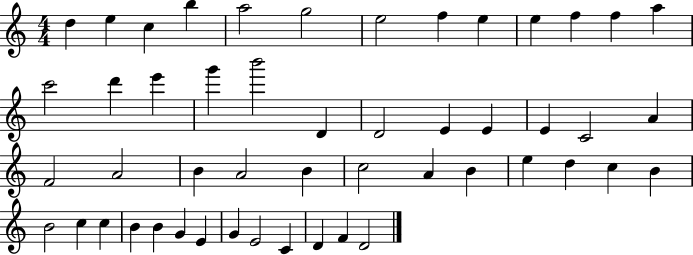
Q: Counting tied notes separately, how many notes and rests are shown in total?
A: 50